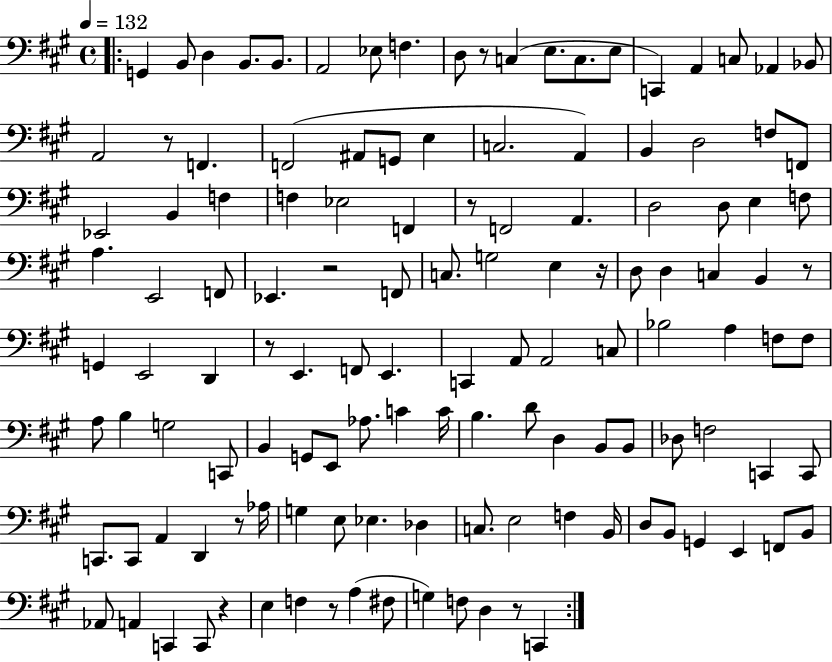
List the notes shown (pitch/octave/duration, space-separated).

G2/q B2/e D3/q B2/e. B2/e. A2/h Eb3/e F3/q. D3/e R/e C3/q E3/e. C3/e. E3/e C2/q A2/q C3/e Ab2/q Bb2/e A2/h R/e F2/q. F2/h A#2/e G2/e E3/q C3/h. A2/q B2/q D3/h F3/e F2/e Eb2/h B2/q F3/q F3/q Eb3/h F2/q R/e F2/h A2/q. D3/h D3/e E3/q F3/e A3/q. E2/h F2/e Eb2/q. R/h F2/e C3/e. G3/h E3/q R/s D3/e D3/q C3/q B2/q R/e G2/q E2/h D2/q R/e E2/q. F2/e E2/q. C2/q A2/e A2/h C3/e Bb3/h A3/q F3/e F3/e A3/e B3/q G3/h C2/e B2/q G2/e E2/e Ab3/e. C4/q C4/s B3/q. D4/e D3/q B2/e B2/e Db3/e F3/h C2/q C2/e C2/e. C2/e A2/q D2/q R/e Ab3/s G3/q E3/e Eb3/q. Db3/q C3/e. E3/h F3/q B2/s D3/e B2/e G2/q E2/q F2/e B2/e Ab2/e A2/q C2/q C2/e R/q E3/q F3/q R/e A3/q F#3/e G3/q F3/e D3/q R/e C2/q